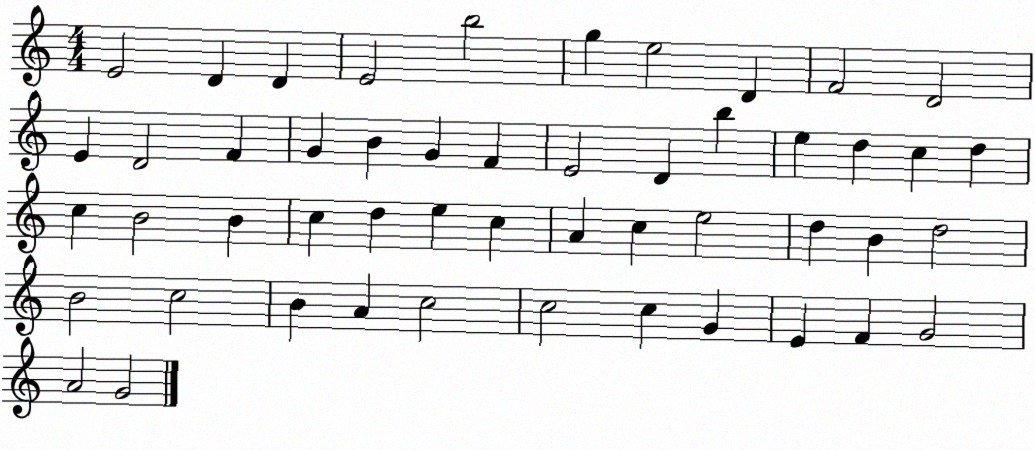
X:1
T:
M:4/4
L:1/8
K:C
E4 D2 D2 | E4 b4 | g2 e4 D2 | F4 D4 |
E2 D4 F2 | G2 B2 G2 F2 | E4 D2 b2 | e2 d2 c2 d2 |
c2 B4 B2 | c2 d2 e2 c2 | A2 c2 e4 | d2 B2 d4 |
B4 c4 | B2 A2 c4 | c4 c2 G2 | E2 F2 G4 |
A4 G4 |]